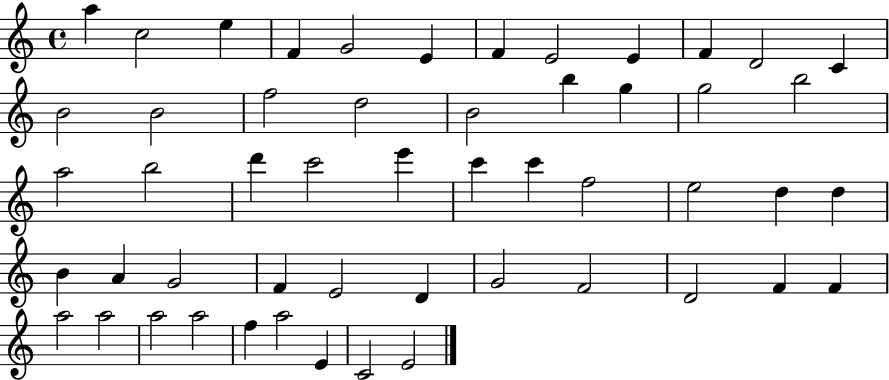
A5/q C5/h E5/q F4/q G4/h E4/q F4/q E4/h E4/q F4/q D4/h C4/q B4/h B4/h F5/h D5/h B4/h B5/q G5/q G5/h B5/h A5/h B5/h D6/q C6/h E6/q C6/q C6/q F5/h E5/h D5/q D5/q B4/q A4/q G4/h F4/q E4/h D4/q G4/h F4/h D4/h F4/q F4/q A5/h A5/h A5/h A5/h F5/q A5/h E4/q C4/h E4/h